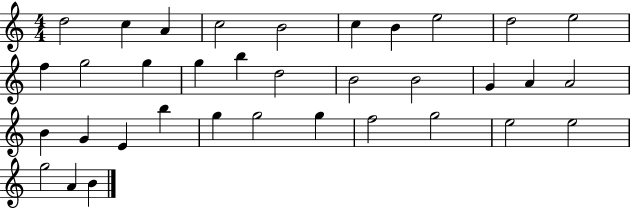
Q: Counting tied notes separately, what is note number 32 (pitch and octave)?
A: E5